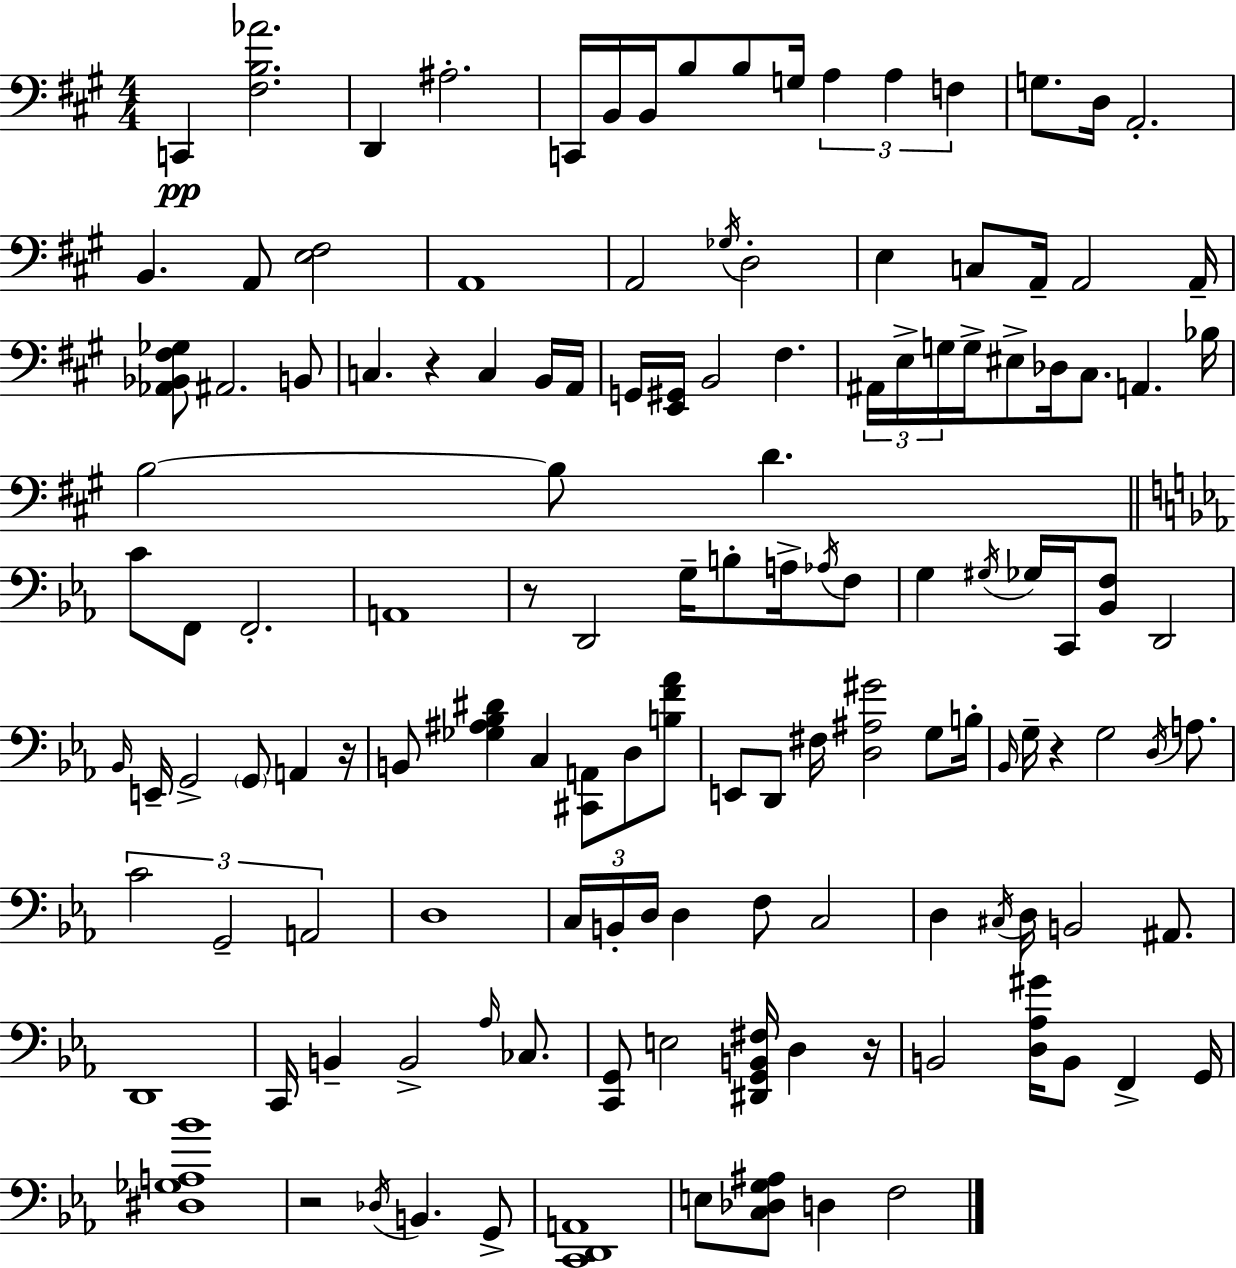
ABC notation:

X:1
T:
M:4/4
L:1/8
K:A clef=bass
!pp!=C,,2 [F,B,_A]6 | D,,2 .^A,6 | =C,,/2 B,,/2 B,,/2 B, B, =G,/2 (3A,2 A,2 =F,2 | =G,3/2 D,/2 .A,,6 |
B,,3 A,, [E,F,]4 | A,,8 | A,,4 {/_G,/2} .D,4 | E,2 =C, !tenuto!A,,/2 A,,4 !tenuto!A,,/2 |
[_A,,_B,,F,_G,] ^A,,6 =B,, | =C,3 z2 =C,2 B,,/2 A,,/2 | =G,,/2 [E,,^G,,]/2 B,,4 F,3 | (3^A,,/2 !accent!E,/2 =G,/2 !accent!=G,/2 !accent!^E, _D,/2 C,3/2 =A,,3 _B,/2 |
B,4- B, D3 ||
K:Eb clef=bass
C F,, .F,,6 | =A,,8 | z D,,4 !tenuto!G,/2 .=B, !accent!=A,/2 {/_A,/2} F, | G,2 {/^G,/2} _G,/2 C,,/2 [B,,F,] D,,4 |
{B,,/2} !tenuto!=E,,/2 !accent!G,,4 G,, =A,,2 z/2 | =B,, [_G,^A,_B,^D]2 C,2 [^C,,=A,,] =D, [=B,F_A] | =E,, D,, ^F,/2 [D,^A,^G]4 =G, .=B,/2 | {B,,/2} !tenuto!G,/2 z2 G,4 {/D,/2} =A,3/2 |
(3C4 !tenuto!G,,4 =A,,4 | D,8 | (3C,/2 .=B,,/2 D,/2 D,2 F, C,4 | D,2 {/^C,/2} D,/2 =B,,4 ^A,,3/2 |
D,,8 | C,,/2 !tenuto!=B,,2 !accent!=B,,4 {A,/2} _C,3/2 | [C,,G,,] =E,4 [^D,,G,,=B,,^F,]/2 =D,2 z/2 | =B,,4 [D,A,^G]/2 =B,, !accent!F,,2 =G,,/2 |
[^D,_G,=A,B]8 | z4 {/_D,/2} =B,,3 !accent!G,, | [C,,D,,=A,,]8 | =E, [C,_D,G,^A,] =D,2 F,4 |]